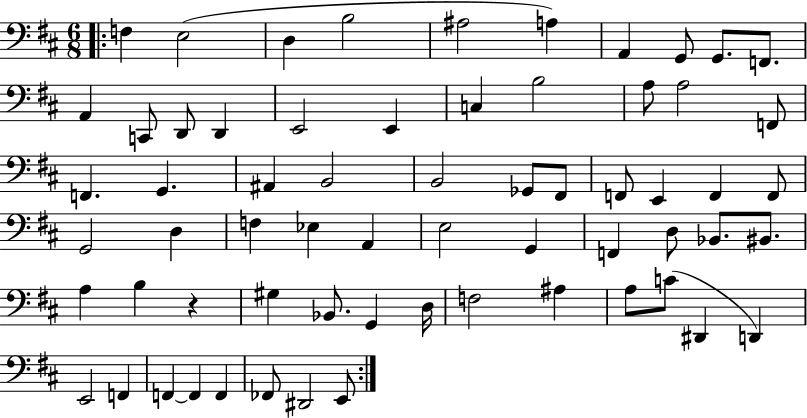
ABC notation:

X:1
T:
M:6/8
L:1/8
K:D clef=bass
|: =F,2 (E,4 | D,2 B,4 | ^A,4 =A,2) | A,,2 G,, G,,3/2 =F,,3/2 |
A,,2 =C,, D,, D,,2 | E,,4 E,,2 | =C,2 B,4 | A, A,4 =F,, |
=F,,3 G,,3 | ^A,,2 B,,4 | B,,4 _G,, F,, | =F,, E,,2 =F,,2 =F,, |
G,,4 D,2 | =F,2 _E,2 A,,2 | E,4 G,,2 | =F,,2 D, _B,,3/2 ^B,,3/2 |
A,2 B,2 z2 | ^G,2 _B,,3/2 =G,,2 D,/2 | =F,4 ^A,2 | A, (=C ^D,,2 =D,,2) |
E,,4 =F,,2 | =F,,2- =F,,2 =F,,2 | _F,, ^D,,4 E,, :|